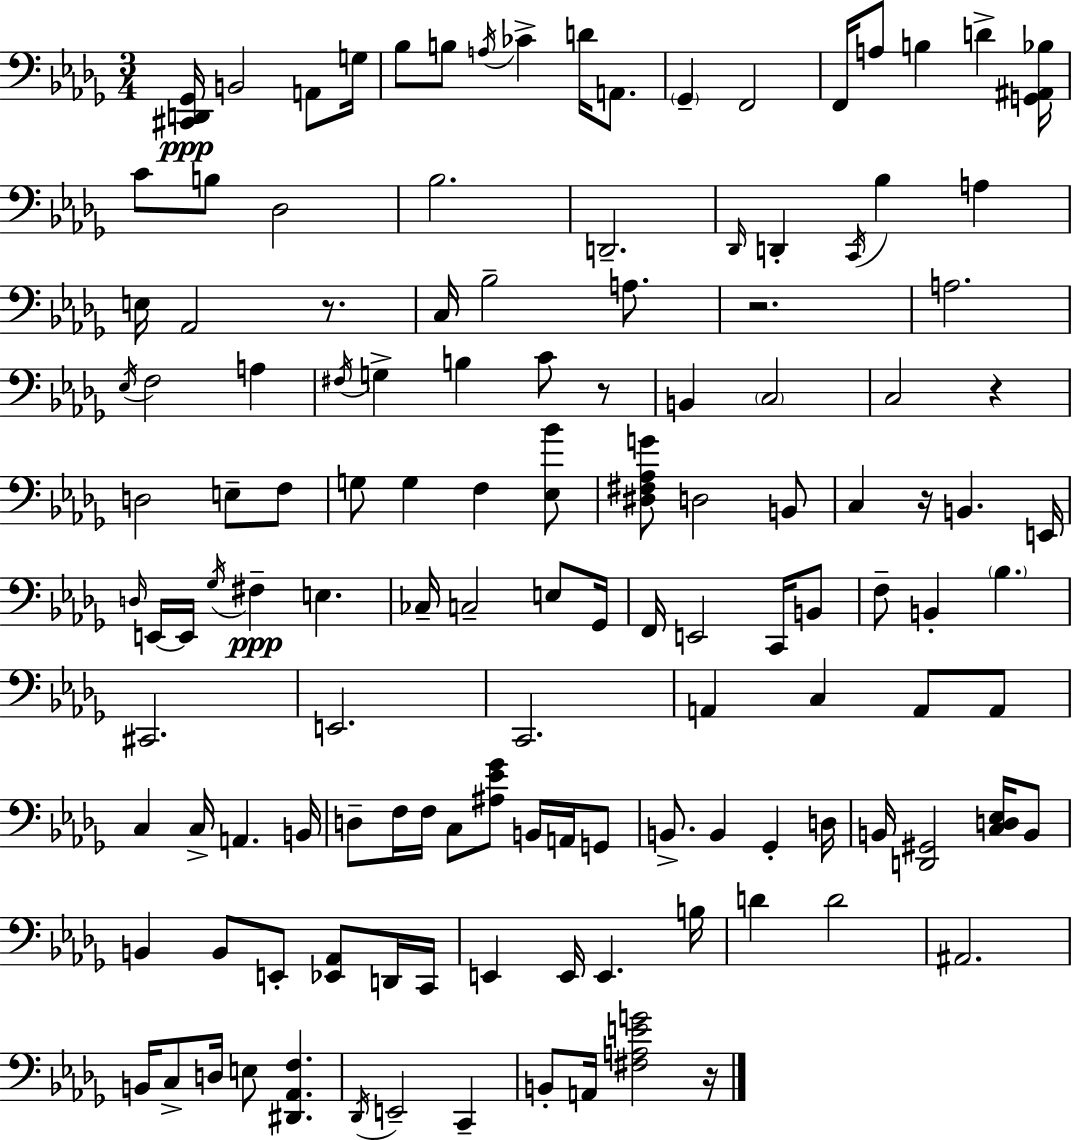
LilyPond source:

{
  \clef bass
  \numericTimeSignature
  \time 3/4
  \key bes \minor
  <cis, d, ges,>16\ppp b,2 a,8 g16 | bes8 b8 \acciaccatura { a16 } ces'4-> d'16 a,8. | \parenthesize ges,4-- f,2 | f,16 a8 b4 d'4-> <g, ais, bes>16 | \break c'8 b8 des2 | bes2. | d,2.-- | \grace { des,16 } d,4-. \acciaccatura { c,16 } bes4 a4 | \break e16 aes,2 r8. | c16 bes2-- a8. | r2. | a2. | \break \acciaccatura { ees16 } f2 a4 | \acciaccatura { fis16 } g4-> b4 c'8 r8 | b,4 \parenthesize c2 | c2 r4 | \break d2 e8-- f8 | g8 g4 f4 <ees bes'>8 | <dis fis aes g'>8 d2 b,8 | c4 r16 b,4. e,16 | \break \grace { d16 } e,16~ e,16 \acciaccatura { ges16 } fis4--\ppp e4. | ces16-- c2-- e8 ges,16 | f,16 e,2 c,16 b,8 | f8-- b,4-. \parenthesize bes4. | \break cis,2. | e,2. | c,2. | a,4 c4 a,8 a,8 | \break c4 c16-> a,4. b,16 | d8-- f16 f16 c8 <ais ees' ges'>8 b,16 a,16 g,8 | b,8.-> b,4 ges,4-. d16 | b,16 <d, gis,>2 <c d ees>16 b,8 | \break b,4 b,8 e,8-. <ees, aes,>8 d,16 c,16 | e,4 e,16 e,4. b16 | d'4 d'2 | ais,2. | \break b,16 c8-> d16 e8 <dis, aes, f>4. | \acciaccatura { des,16 } e,2-- c,4-- | b,8-. a,16 <fis a e' g'>2 r16 | \bar "|."
}